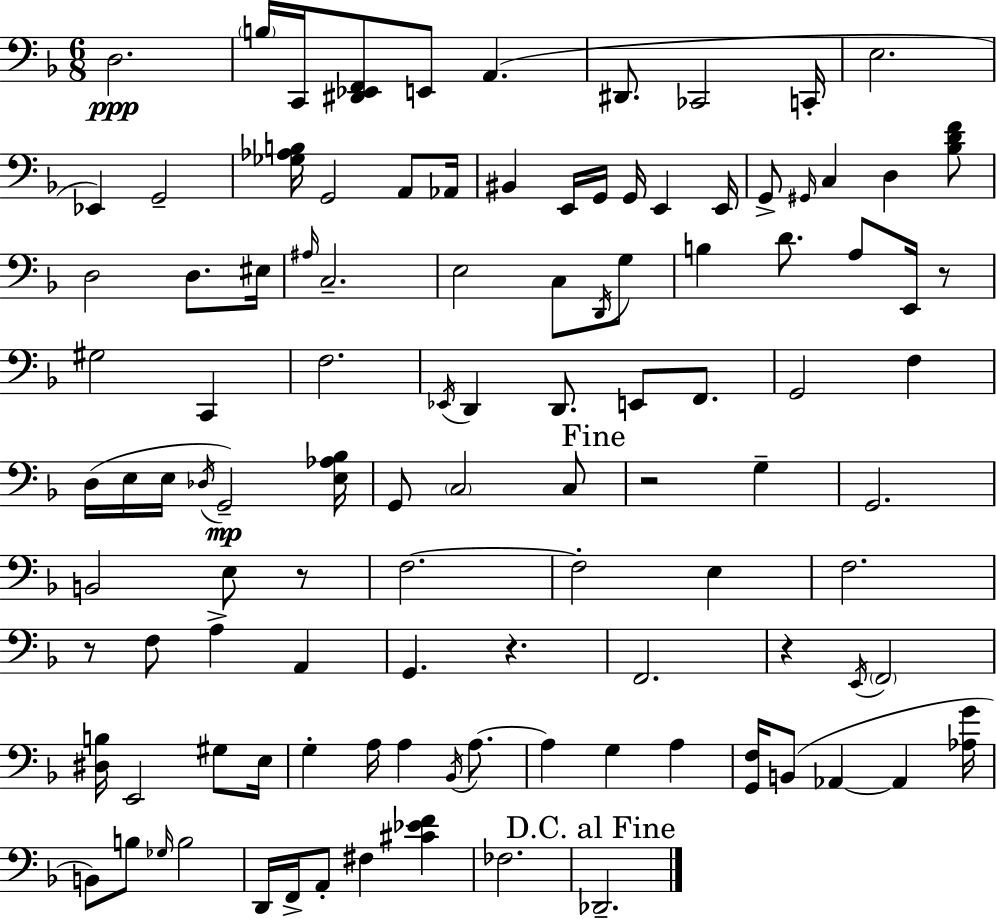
D3/h. B3/s C2/s [D#2,Eb2,F2]/e E2/e A2/q. D#2/e. Cb2/h C2/s E3/h. Eb2/q G2/h [Gb3,Ab3,B3]/s G2/h A2/e Ab2/s B#2/q E2/s G2/s G2/s E2/q E2/s G2/e {G#2/s} C3/q D3/q [Bb3,D4,F4]/e D3/h D3/e. E#3/s {A#3/s} C3/h. E3/h C3/e {D2/s} G3/e B3/q D4/e. A3/e E2/s R/e G#3/h C2/q F3/h. {Eb2/s} D2/q D2/e. E2/e F2/e. G2/h F3/q D3/s E3/s E3/s {Db3/s} G2/h [E3,Ab3,Bb3]/s G2/e C3/h C3/e R/h G3/q G2/h. B2/h E3/e R/e F3/h. F3/h E3/q F3/h. R/e F3/e A3/q A2/q G2/q. R/q. F2/h. R/q {E2/s} F2/h [D#3,B3]/s E2/h G#3/e E3/s G3/q A3/s A3/q {Bb2/s} A3/e. A3/q G3/q A3/q [G2,F3]/s B2/e Ab2/q Ab2/q [Ab3,G4]/s B2/e B3/e {Gb3/s} B3/h D2/s F2/s A2/e F#3/q [C#4,Eb4,F4]/q Fb3/h. Db2/h.